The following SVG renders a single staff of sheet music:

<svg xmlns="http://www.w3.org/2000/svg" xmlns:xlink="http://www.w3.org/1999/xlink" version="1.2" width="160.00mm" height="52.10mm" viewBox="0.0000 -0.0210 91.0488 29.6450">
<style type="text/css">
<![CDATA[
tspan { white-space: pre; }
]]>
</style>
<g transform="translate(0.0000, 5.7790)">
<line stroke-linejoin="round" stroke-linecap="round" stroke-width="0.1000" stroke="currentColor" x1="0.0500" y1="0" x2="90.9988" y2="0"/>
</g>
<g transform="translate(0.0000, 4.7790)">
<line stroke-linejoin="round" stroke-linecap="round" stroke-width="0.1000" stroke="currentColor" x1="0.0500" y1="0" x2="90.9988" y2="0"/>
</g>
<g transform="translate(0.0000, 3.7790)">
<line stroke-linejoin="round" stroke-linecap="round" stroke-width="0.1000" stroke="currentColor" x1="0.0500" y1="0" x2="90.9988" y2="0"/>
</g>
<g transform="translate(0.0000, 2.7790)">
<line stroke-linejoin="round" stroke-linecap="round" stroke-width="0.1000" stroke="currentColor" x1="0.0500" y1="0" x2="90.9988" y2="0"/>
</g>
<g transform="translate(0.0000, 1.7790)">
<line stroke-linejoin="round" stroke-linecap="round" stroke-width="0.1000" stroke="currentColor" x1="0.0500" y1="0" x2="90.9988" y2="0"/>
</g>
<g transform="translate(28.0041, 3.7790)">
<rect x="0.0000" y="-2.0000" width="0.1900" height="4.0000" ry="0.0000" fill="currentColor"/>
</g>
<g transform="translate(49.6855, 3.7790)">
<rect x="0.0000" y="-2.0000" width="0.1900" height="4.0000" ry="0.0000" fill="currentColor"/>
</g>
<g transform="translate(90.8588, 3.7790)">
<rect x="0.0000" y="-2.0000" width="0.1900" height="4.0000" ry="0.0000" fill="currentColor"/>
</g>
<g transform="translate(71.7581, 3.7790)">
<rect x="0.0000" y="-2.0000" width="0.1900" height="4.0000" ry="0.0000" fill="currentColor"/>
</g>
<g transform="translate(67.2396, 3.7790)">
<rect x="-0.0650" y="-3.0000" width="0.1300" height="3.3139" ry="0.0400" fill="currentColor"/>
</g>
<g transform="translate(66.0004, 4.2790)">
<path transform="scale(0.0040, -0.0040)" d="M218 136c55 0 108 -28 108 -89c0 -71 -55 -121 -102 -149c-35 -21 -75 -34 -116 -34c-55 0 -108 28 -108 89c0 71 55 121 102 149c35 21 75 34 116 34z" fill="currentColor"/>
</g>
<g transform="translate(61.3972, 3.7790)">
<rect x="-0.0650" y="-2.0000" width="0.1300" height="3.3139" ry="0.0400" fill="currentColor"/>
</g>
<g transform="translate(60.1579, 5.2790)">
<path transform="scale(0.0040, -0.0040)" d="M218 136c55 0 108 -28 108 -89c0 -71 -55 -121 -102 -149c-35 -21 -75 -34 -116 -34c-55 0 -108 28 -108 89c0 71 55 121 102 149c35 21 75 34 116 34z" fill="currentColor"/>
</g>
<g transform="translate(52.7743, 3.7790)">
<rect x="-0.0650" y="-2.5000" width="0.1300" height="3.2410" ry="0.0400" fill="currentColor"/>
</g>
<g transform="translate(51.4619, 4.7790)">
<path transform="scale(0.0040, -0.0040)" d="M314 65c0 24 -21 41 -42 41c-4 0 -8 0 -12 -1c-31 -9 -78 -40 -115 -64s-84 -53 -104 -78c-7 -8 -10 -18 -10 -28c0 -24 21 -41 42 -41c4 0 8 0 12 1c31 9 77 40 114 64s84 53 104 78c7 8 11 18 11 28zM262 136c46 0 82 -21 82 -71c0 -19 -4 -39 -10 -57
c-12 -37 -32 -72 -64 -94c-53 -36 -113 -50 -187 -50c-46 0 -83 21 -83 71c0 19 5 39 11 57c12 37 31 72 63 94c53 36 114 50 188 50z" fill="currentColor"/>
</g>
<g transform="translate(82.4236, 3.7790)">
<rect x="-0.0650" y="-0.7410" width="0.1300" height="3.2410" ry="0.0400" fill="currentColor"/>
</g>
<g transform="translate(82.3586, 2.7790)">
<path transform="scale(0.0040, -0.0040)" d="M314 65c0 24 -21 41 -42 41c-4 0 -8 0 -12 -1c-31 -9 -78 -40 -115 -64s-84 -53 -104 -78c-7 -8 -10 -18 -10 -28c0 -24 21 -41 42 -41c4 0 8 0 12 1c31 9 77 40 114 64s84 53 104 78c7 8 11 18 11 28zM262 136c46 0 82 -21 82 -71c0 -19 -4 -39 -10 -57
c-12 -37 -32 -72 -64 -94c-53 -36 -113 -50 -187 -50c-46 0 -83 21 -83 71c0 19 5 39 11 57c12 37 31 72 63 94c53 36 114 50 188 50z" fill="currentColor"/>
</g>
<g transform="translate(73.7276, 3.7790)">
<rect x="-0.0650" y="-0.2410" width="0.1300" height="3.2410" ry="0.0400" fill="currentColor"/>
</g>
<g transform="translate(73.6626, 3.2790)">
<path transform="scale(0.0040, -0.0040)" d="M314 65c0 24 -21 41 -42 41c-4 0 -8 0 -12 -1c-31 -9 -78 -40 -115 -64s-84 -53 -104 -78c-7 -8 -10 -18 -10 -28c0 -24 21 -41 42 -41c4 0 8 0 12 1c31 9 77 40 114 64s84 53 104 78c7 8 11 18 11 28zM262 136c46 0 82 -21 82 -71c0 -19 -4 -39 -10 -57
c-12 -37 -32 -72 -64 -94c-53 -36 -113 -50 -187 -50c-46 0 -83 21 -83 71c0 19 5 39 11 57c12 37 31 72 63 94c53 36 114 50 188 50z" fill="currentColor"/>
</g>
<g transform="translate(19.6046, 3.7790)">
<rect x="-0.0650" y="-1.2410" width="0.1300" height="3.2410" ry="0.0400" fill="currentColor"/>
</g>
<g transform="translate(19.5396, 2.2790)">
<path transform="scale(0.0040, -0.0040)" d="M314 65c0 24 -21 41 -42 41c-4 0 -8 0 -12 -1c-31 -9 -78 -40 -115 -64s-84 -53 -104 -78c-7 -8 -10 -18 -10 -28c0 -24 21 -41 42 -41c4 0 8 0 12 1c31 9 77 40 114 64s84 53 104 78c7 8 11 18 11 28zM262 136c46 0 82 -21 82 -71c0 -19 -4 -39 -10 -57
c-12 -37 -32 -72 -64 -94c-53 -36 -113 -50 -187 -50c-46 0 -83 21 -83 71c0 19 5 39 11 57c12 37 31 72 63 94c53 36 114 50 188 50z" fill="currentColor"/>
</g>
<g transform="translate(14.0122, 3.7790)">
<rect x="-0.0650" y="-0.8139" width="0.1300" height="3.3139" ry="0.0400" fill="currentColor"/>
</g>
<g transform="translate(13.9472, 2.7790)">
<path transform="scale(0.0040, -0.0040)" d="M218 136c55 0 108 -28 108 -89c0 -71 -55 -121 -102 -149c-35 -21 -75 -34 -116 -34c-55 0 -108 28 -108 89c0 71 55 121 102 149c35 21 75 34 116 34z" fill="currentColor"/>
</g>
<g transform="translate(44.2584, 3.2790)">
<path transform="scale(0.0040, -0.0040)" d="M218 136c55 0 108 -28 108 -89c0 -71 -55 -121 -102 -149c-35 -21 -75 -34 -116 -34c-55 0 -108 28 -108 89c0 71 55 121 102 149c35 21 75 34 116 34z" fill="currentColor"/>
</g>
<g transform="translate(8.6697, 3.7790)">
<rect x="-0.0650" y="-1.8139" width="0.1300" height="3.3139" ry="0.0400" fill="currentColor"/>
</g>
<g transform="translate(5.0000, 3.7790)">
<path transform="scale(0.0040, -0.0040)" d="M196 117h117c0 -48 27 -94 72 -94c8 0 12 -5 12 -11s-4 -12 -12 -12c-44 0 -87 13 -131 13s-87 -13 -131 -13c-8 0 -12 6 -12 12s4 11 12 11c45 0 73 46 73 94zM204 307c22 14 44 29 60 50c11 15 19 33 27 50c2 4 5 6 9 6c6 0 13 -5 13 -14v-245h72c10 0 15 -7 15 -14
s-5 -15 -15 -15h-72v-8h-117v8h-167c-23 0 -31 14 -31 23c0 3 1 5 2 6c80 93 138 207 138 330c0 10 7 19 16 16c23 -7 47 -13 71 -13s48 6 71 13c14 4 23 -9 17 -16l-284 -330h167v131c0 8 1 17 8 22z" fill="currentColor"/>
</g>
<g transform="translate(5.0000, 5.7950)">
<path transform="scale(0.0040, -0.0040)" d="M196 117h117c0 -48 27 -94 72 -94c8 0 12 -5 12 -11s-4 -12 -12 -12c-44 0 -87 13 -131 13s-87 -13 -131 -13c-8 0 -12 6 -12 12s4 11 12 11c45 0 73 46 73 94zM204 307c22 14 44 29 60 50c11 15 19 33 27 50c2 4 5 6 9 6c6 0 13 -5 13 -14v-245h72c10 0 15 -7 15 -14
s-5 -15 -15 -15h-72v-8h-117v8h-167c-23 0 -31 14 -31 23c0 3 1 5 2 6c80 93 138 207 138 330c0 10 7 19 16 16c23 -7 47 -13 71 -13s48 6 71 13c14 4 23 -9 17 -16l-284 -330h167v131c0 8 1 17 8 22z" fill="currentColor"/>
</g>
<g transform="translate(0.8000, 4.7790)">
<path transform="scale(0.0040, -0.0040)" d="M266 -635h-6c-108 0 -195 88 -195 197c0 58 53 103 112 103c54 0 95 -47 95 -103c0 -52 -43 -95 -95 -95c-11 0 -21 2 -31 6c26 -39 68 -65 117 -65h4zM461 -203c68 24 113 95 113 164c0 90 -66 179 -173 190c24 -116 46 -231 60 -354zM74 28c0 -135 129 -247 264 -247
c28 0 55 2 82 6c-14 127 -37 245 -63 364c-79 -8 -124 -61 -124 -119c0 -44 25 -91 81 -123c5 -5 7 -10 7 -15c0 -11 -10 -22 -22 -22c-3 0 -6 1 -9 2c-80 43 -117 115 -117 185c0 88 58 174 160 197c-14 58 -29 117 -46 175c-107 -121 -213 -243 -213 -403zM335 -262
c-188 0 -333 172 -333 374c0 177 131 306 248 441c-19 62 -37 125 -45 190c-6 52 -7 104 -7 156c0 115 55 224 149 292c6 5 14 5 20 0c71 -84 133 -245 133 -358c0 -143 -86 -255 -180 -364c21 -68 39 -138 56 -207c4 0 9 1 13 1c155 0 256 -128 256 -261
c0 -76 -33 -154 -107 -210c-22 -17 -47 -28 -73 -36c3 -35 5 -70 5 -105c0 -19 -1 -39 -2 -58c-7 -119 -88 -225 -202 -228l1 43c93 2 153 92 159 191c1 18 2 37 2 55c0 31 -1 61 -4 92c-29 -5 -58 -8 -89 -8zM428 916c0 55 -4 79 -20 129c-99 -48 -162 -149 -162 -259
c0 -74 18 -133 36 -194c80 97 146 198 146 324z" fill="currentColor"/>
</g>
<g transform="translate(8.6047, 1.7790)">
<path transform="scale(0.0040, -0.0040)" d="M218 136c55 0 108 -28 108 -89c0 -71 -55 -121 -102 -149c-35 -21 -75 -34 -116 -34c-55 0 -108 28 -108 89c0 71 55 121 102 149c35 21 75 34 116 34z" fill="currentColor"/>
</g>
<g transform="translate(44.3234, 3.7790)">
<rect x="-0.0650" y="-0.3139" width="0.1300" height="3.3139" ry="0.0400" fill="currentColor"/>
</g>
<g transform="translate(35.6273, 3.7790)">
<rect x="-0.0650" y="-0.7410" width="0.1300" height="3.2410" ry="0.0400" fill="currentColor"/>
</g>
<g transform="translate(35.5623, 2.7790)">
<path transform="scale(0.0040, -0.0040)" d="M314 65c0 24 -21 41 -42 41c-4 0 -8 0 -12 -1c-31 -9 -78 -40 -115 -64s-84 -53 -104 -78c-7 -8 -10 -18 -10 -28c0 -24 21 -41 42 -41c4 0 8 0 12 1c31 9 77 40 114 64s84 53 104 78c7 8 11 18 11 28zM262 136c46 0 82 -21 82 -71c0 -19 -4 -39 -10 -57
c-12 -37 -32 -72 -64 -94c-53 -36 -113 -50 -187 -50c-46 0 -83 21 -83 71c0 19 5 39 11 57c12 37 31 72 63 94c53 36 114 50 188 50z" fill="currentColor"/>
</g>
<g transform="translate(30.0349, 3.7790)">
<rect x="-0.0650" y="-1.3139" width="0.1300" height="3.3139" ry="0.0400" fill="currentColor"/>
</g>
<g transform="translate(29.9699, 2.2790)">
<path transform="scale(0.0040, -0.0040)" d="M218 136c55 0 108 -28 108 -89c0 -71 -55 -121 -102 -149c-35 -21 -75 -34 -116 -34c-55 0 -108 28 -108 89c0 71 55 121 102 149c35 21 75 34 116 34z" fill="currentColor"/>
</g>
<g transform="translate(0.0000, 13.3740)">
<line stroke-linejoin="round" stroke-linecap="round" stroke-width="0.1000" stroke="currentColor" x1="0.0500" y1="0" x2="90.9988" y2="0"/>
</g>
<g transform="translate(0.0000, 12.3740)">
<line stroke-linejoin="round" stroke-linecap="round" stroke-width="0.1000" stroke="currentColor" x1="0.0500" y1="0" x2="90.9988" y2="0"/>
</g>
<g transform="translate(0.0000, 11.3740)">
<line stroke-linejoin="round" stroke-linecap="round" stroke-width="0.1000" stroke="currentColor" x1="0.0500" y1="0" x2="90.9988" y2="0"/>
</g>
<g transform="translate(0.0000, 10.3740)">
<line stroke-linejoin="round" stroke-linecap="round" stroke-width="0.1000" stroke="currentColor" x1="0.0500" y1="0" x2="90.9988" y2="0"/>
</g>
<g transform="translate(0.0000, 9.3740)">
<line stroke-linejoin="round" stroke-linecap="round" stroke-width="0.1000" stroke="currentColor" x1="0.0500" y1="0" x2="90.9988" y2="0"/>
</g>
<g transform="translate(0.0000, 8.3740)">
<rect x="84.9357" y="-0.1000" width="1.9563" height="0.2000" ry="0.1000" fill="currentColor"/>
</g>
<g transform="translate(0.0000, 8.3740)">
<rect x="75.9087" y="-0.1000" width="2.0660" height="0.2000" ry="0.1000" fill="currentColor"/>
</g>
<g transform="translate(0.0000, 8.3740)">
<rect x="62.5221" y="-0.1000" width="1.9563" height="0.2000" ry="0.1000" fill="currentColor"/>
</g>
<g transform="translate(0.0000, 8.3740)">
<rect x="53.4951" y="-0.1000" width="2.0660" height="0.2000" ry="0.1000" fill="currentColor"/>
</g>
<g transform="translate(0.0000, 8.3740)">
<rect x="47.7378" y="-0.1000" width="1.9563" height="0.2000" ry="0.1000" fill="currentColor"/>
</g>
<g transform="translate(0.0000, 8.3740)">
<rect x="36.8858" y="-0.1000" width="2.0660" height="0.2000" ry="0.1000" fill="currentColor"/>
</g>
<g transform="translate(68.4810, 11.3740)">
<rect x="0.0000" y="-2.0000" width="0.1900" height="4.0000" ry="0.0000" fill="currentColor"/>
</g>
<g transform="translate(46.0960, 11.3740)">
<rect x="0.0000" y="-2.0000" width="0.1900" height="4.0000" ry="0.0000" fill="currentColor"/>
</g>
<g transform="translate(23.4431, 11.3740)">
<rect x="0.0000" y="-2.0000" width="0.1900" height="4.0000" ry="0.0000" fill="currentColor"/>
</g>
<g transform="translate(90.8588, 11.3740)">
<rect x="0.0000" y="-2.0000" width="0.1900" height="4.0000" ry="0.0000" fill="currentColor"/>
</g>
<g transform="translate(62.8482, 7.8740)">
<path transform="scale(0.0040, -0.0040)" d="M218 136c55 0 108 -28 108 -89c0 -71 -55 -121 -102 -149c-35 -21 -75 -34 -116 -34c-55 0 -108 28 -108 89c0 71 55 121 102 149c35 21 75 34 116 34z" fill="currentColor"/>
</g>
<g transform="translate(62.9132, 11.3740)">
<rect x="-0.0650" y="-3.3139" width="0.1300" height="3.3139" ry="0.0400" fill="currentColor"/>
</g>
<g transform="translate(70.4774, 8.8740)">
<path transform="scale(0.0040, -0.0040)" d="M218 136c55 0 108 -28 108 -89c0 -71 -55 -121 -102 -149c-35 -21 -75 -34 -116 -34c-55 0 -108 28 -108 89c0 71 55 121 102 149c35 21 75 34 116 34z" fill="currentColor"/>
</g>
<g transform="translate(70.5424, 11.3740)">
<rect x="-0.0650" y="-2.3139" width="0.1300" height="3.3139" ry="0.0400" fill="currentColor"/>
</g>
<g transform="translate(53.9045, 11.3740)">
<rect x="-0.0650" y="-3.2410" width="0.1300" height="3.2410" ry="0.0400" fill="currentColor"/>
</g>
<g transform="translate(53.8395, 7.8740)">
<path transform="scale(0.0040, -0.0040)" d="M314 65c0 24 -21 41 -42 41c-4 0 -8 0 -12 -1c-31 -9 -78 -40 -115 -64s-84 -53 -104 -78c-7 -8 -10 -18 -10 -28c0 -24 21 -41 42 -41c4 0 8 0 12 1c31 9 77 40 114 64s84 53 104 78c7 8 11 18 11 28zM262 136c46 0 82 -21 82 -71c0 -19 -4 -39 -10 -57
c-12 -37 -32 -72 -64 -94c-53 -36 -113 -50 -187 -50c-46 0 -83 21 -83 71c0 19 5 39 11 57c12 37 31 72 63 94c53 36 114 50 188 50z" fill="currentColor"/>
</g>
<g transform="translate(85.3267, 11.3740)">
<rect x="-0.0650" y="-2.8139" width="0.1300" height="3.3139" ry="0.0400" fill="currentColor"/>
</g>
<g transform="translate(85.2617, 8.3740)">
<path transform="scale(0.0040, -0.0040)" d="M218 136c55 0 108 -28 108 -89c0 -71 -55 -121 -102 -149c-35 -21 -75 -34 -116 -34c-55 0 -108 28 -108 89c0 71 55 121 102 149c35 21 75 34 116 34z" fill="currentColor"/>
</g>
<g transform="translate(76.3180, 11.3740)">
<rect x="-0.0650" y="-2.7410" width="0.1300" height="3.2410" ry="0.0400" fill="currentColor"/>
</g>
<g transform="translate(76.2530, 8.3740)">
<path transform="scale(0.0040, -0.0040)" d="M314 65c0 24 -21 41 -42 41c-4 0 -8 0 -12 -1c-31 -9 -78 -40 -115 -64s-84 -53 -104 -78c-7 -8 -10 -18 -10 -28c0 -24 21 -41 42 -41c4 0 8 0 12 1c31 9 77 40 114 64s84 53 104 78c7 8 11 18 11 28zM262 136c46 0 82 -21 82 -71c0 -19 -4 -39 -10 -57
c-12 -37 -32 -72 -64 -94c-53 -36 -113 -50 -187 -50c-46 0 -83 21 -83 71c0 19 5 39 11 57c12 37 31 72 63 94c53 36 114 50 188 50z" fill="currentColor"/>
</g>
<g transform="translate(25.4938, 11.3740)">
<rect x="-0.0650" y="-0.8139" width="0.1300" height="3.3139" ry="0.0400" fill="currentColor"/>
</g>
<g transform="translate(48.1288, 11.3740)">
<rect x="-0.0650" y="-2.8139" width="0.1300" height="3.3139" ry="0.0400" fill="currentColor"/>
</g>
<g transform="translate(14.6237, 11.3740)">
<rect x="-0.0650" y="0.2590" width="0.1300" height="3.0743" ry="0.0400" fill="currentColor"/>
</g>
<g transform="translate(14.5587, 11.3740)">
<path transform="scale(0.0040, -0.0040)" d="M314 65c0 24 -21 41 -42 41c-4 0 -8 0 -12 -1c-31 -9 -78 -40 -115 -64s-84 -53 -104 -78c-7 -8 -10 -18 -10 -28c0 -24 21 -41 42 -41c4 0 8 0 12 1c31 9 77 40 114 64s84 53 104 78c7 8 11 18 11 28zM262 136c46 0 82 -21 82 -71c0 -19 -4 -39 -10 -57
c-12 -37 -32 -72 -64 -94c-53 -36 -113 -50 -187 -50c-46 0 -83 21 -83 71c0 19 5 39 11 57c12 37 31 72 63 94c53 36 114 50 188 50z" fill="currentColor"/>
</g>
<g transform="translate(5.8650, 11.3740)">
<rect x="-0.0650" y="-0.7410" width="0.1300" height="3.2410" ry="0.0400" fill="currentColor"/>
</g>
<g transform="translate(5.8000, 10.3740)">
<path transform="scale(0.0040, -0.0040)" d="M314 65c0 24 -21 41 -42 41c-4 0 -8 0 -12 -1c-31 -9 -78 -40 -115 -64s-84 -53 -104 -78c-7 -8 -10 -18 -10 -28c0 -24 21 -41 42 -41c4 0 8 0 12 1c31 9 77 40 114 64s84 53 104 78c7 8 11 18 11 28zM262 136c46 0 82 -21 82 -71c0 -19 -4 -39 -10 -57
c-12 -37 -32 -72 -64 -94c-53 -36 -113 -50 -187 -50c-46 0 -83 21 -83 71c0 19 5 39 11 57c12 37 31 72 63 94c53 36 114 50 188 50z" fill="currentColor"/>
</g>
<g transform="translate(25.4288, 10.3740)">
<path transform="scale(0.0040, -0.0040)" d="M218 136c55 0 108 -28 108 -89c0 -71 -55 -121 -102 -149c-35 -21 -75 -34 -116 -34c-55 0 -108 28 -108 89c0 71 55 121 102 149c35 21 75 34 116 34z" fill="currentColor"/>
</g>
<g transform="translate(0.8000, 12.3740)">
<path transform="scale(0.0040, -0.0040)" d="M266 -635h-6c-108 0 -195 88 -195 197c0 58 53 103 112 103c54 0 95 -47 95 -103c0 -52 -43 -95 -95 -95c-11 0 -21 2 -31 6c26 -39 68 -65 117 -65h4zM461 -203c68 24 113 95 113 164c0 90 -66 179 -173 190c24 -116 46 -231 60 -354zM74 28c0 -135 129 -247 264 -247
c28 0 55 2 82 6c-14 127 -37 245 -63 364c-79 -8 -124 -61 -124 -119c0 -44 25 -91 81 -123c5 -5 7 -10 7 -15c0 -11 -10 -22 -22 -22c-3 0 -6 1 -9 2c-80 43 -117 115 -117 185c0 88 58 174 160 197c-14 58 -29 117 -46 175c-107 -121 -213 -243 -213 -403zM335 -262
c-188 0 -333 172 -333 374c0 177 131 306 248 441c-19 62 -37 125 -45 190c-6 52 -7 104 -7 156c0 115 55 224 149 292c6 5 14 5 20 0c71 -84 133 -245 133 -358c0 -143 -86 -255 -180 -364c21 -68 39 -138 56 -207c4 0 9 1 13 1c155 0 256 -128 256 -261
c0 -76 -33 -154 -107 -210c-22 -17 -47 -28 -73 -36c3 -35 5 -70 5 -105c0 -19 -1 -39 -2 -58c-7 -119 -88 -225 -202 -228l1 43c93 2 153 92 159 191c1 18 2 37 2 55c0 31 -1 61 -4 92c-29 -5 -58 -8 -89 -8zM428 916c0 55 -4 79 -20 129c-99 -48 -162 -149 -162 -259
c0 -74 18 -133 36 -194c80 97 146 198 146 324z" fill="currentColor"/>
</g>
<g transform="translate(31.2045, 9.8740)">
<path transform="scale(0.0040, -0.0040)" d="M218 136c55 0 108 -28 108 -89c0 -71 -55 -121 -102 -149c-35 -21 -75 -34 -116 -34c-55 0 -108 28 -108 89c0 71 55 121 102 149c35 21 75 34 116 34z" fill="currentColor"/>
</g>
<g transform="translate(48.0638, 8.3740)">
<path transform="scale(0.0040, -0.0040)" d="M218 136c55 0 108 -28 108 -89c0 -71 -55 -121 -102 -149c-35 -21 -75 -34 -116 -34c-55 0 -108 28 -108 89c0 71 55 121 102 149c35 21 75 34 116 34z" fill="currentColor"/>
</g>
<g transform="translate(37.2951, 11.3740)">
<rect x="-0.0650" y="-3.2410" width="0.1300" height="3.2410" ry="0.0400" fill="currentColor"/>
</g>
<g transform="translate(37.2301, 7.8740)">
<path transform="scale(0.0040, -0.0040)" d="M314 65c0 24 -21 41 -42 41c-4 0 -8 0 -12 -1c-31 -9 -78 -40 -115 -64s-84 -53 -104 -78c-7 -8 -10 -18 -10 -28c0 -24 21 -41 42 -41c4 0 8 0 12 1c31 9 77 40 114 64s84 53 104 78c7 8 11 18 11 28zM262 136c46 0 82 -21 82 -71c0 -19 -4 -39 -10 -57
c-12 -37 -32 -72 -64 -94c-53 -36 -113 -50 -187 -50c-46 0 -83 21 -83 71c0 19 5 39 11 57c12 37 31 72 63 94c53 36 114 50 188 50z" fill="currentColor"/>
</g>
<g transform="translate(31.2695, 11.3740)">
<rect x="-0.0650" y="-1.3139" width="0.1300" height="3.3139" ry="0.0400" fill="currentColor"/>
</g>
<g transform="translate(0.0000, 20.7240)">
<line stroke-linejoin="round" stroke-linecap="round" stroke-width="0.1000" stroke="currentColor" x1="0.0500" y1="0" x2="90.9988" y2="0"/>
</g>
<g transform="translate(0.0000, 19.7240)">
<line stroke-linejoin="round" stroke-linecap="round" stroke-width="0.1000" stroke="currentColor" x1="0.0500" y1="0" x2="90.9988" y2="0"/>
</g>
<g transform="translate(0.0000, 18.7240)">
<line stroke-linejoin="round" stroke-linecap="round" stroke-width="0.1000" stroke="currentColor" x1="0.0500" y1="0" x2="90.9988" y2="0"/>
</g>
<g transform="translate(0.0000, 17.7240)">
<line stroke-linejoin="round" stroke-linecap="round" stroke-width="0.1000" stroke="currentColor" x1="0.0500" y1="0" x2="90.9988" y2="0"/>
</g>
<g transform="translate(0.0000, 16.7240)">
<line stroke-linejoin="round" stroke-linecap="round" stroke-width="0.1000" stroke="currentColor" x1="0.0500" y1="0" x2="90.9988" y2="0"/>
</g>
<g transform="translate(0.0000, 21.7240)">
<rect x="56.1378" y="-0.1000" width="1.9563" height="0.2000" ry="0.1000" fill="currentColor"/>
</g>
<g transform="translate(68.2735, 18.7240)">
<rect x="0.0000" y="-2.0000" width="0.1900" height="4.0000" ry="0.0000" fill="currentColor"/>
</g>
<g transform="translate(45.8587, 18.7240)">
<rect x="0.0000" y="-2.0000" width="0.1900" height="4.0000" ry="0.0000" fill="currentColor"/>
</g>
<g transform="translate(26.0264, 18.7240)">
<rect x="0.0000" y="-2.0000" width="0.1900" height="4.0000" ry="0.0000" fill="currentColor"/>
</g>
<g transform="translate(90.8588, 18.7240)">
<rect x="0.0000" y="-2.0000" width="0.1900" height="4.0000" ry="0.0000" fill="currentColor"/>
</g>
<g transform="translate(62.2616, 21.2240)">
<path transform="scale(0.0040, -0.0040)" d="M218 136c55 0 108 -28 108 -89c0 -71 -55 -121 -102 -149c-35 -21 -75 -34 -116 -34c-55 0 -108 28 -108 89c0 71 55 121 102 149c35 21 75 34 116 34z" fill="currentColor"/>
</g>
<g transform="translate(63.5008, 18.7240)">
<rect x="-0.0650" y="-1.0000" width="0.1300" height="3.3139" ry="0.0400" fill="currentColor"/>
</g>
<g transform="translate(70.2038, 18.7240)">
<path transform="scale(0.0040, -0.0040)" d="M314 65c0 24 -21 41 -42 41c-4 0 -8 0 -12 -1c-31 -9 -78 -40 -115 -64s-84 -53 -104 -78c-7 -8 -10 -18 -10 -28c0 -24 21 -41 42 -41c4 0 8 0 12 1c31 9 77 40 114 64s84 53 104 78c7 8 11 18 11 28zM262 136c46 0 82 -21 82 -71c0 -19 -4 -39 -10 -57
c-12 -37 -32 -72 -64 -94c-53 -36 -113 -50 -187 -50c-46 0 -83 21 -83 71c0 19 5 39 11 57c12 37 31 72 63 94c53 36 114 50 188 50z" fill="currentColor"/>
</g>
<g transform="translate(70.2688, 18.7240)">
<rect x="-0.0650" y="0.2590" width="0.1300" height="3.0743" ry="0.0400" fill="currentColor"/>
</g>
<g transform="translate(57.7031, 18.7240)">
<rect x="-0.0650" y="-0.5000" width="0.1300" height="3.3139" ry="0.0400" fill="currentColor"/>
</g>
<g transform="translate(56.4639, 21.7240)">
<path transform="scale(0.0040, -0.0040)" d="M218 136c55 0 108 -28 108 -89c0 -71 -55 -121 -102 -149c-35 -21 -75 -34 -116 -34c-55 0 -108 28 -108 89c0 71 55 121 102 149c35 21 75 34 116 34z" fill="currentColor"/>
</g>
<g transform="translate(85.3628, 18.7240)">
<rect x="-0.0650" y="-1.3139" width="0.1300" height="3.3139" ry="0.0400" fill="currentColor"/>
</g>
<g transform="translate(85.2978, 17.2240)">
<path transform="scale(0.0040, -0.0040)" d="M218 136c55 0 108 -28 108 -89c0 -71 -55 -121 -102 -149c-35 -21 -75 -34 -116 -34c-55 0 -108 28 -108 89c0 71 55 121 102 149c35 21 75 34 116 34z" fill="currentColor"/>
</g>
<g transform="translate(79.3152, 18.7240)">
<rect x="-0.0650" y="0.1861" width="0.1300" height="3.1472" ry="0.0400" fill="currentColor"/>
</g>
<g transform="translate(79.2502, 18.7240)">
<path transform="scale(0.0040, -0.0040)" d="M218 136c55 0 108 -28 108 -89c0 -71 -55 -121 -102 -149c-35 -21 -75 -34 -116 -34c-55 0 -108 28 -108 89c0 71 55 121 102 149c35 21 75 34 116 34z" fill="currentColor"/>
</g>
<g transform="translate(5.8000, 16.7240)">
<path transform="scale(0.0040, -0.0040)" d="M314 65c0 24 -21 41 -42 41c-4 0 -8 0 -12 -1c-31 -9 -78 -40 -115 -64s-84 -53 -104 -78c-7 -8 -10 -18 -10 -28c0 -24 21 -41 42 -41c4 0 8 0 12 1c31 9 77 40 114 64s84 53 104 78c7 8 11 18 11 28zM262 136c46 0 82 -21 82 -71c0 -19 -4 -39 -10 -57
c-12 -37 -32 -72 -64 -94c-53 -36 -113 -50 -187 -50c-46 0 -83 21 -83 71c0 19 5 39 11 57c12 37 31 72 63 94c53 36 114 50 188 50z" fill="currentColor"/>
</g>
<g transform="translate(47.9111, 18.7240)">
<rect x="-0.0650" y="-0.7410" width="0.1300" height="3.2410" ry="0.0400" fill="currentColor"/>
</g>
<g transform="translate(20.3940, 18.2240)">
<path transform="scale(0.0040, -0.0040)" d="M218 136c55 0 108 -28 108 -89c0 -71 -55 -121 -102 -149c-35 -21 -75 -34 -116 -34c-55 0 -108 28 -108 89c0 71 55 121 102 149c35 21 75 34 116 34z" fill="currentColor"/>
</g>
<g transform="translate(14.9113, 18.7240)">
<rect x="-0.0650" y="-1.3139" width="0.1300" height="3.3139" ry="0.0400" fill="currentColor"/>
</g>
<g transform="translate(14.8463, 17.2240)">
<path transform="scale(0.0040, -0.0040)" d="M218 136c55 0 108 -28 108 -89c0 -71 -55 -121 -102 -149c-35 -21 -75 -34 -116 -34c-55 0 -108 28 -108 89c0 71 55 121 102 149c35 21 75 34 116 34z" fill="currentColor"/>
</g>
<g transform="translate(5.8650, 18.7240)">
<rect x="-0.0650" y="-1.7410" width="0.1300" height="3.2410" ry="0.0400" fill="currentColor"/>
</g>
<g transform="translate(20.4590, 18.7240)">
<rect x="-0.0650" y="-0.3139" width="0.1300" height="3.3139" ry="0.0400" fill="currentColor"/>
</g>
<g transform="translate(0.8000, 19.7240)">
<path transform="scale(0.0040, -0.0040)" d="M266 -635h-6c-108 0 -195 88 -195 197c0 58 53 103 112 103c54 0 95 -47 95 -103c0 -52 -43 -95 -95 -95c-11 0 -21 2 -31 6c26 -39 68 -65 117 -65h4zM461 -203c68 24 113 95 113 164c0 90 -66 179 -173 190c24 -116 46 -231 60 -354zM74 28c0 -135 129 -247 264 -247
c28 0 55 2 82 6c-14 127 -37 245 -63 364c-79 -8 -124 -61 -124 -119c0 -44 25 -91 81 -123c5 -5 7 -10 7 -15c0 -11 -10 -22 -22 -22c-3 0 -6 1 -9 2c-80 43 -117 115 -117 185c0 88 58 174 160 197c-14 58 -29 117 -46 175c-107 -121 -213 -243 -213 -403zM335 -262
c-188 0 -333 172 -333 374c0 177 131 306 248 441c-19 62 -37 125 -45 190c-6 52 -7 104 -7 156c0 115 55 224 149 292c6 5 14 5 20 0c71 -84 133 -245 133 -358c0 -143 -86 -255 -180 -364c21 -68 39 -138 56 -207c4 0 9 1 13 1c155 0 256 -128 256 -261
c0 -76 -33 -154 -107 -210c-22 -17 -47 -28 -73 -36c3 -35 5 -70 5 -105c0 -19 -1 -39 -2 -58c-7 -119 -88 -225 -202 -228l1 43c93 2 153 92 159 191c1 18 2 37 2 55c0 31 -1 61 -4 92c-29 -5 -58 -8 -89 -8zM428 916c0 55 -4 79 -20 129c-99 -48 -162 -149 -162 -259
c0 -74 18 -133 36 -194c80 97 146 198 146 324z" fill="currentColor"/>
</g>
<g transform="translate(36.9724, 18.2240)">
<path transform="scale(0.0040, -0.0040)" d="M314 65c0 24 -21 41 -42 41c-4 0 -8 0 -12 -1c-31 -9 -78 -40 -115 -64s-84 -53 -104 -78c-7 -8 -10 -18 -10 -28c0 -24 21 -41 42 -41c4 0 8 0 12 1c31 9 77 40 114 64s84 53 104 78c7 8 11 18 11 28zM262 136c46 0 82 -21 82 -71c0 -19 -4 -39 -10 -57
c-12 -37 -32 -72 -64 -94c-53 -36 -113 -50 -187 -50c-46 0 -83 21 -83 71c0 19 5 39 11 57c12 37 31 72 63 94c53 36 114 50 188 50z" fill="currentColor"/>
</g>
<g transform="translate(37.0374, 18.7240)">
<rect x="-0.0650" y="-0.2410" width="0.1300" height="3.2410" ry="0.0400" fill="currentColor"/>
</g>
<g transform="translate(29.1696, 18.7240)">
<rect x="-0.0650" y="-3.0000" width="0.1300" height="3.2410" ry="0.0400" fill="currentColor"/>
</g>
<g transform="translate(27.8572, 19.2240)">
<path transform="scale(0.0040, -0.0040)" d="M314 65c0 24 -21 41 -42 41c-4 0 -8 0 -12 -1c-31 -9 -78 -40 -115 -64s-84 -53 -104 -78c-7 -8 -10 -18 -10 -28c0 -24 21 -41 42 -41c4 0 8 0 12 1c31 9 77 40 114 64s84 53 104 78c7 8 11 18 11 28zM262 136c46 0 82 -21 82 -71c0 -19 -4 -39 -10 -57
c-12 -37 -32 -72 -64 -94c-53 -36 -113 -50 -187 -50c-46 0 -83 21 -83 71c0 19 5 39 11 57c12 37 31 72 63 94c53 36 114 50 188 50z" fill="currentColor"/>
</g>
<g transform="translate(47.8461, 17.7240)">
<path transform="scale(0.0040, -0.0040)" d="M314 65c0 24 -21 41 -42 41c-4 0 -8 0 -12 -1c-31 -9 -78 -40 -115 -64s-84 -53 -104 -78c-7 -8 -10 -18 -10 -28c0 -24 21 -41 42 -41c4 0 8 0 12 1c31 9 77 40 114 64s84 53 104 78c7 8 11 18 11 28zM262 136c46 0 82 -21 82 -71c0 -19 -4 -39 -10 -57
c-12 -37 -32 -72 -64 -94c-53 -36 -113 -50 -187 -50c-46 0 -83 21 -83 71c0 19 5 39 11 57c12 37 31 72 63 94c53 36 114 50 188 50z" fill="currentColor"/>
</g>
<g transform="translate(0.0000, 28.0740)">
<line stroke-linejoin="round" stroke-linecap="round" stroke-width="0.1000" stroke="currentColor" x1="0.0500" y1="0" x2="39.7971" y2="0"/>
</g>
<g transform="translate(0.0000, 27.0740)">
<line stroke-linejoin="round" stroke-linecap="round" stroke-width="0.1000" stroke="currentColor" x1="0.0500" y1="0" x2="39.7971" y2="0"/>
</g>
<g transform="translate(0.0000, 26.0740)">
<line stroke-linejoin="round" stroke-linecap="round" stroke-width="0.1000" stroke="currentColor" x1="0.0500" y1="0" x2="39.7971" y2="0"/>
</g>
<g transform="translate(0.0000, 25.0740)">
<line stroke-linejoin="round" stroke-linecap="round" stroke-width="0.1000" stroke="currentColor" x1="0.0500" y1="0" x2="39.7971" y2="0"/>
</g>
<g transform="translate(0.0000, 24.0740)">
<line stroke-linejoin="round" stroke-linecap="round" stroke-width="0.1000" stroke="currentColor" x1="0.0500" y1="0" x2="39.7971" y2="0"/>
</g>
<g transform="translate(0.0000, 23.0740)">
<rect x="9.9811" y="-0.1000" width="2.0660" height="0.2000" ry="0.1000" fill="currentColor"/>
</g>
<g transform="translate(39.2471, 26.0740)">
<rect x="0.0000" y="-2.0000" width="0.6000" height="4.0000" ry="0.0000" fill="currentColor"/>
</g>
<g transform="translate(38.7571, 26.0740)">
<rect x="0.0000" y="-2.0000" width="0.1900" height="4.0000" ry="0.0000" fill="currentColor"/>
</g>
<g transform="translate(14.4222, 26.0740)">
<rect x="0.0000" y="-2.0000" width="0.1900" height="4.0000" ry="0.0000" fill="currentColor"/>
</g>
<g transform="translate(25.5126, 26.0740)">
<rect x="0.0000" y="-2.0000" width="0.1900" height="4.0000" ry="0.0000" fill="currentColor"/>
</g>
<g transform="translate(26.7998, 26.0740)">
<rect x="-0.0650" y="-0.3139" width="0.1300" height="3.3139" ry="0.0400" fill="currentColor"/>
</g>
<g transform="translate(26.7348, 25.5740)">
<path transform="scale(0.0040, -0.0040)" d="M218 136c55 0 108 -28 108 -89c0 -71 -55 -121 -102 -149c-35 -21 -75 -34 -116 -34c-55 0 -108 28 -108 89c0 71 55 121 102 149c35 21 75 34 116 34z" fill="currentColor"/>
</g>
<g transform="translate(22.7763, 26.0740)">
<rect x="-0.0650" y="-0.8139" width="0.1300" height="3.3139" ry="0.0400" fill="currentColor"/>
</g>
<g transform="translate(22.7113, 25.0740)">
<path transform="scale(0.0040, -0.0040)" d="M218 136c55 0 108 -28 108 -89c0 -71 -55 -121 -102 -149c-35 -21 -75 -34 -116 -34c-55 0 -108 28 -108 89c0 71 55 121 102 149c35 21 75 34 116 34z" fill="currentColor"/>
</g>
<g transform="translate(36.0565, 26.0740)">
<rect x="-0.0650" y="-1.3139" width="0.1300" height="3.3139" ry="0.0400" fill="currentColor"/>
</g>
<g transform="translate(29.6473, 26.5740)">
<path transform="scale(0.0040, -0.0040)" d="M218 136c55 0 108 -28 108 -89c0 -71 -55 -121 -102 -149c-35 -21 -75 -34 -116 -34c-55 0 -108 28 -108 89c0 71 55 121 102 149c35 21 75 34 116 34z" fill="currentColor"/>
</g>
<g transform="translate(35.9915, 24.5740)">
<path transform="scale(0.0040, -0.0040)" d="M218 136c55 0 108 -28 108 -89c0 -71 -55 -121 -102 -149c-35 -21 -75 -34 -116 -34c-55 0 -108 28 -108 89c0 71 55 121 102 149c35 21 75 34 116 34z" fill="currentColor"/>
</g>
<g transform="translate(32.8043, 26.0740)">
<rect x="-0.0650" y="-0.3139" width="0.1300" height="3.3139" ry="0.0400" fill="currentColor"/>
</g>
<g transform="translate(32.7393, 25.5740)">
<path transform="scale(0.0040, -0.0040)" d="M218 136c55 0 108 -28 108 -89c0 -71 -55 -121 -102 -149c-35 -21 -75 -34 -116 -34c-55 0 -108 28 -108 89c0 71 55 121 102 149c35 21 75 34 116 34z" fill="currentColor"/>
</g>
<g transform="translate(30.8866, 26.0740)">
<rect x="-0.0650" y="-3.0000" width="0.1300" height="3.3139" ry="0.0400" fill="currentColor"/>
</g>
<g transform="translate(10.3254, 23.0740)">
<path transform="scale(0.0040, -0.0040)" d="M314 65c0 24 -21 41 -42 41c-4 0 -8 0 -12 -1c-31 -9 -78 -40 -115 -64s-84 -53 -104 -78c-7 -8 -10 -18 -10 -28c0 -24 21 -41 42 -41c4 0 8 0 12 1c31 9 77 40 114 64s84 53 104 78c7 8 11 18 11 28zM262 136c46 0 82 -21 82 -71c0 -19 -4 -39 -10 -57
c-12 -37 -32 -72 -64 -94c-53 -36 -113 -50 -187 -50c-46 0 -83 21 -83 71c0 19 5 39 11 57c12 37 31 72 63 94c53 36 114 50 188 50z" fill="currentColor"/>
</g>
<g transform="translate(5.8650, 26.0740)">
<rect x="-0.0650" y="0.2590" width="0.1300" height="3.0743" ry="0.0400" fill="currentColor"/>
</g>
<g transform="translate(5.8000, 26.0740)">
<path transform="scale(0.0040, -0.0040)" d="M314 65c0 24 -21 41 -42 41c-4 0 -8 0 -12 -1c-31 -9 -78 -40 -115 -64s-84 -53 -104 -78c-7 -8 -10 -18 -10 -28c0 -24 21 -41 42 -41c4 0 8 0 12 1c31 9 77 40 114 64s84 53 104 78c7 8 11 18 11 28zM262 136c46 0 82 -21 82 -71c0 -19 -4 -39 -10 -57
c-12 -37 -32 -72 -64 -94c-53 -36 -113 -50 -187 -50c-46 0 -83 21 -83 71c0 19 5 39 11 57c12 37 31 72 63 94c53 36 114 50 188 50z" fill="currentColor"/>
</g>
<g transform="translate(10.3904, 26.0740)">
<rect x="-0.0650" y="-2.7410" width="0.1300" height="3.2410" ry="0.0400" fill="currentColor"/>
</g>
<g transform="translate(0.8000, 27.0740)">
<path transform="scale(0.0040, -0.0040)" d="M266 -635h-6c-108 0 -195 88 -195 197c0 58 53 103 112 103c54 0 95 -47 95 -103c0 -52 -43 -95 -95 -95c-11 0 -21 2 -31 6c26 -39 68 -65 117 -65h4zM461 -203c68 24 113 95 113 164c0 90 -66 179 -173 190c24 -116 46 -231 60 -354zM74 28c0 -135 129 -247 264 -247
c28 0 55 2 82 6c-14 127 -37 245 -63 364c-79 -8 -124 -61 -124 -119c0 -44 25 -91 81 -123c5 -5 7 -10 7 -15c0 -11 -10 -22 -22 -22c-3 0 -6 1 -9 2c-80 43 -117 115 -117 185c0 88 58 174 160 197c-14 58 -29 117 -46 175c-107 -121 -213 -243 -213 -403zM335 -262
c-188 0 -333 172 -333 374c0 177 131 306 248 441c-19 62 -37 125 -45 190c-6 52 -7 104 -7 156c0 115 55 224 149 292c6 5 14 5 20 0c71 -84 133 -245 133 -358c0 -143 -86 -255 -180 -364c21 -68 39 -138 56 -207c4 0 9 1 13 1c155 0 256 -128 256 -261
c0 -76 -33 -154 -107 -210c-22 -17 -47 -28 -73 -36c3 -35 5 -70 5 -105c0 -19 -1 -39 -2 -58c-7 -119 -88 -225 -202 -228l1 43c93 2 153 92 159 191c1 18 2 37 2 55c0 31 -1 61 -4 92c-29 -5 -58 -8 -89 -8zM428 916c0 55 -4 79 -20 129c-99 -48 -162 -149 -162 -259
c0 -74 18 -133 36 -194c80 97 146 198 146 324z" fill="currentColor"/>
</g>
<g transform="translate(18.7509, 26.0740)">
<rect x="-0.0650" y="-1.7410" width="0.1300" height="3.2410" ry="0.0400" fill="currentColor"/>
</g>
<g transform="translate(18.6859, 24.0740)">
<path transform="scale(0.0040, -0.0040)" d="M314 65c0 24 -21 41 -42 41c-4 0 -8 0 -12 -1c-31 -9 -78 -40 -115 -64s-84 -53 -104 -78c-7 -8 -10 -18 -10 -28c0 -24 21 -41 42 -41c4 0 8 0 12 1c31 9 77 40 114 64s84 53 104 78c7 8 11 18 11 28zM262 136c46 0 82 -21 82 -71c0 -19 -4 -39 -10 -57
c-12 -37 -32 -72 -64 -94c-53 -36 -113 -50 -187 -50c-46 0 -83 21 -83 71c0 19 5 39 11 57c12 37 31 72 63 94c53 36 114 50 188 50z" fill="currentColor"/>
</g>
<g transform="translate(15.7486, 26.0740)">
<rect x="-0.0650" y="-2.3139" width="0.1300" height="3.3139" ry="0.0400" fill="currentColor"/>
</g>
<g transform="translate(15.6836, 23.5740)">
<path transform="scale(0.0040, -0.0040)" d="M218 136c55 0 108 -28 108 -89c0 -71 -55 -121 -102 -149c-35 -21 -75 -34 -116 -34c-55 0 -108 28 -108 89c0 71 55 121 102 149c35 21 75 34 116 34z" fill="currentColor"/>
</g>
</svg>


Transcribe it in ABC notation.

X:1
T:
M:4/4
L:1/8
K:C
f2 d2 e4 | e2 d4 c2 | G4 F2 A2 | c4 d4 |
d4 B4 | d2 e2 b4 | a2 b4 b2 | g2 a4 a2 |
f4 e2 c2 | A4 c4 | d4 C2 D2 | B4 B2 e2 |
B4 a4 | g2 f4 d2 | c2 A2 c2 e2 |]